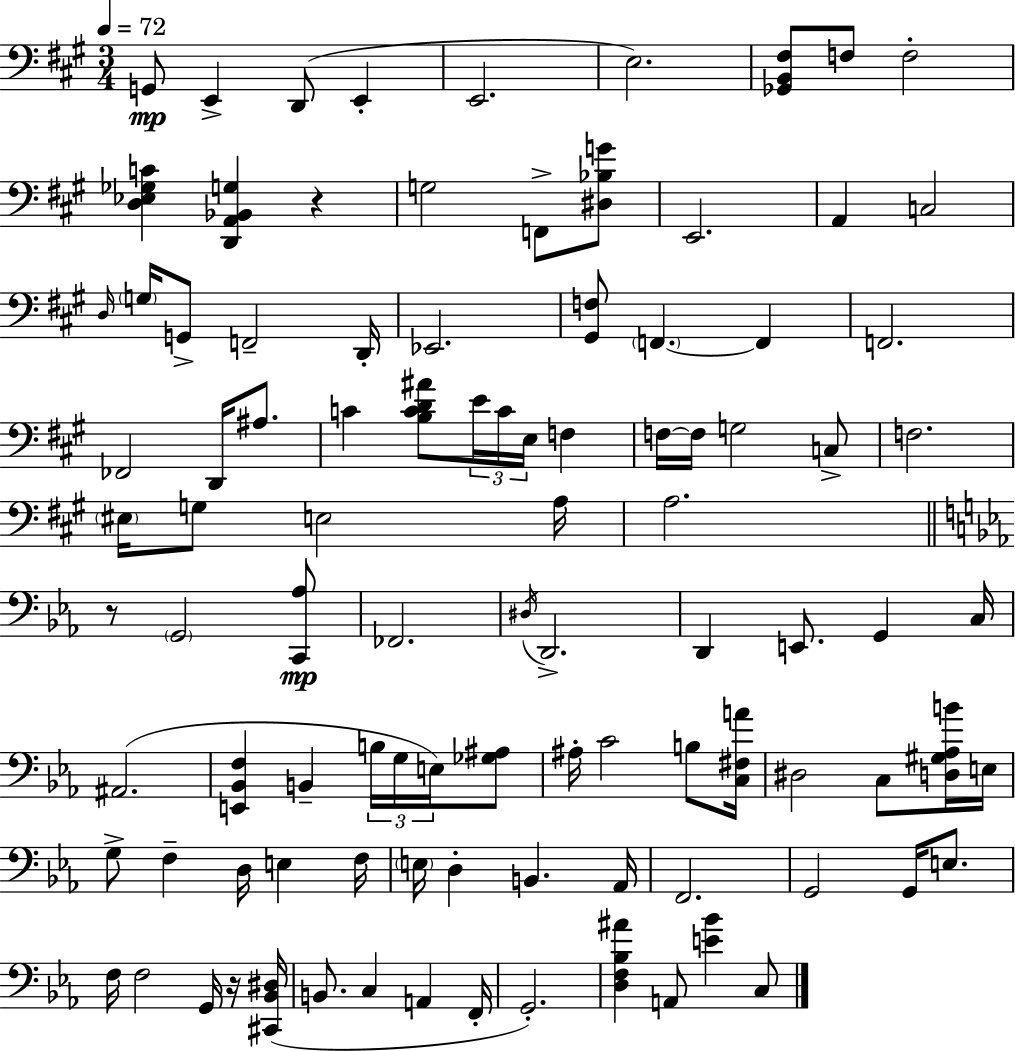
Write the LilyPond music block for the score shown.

{
  \clef bass
  \numericTimeSignature
  \time 3/4
  \key a \major
  \tempo 4 = 72
  g,8\mp e,4-> d,8( e,4-. | e,2. | e2.) | <ges, b, fis>8 f8 f2-. | \break <d ees ges c'>4 <d, a, bes, g>4 r4 | g2 f,8-> <dis bes g'>8 | e,2. | a,4 c2 | \break \grace { d16 } \parenthesize g16 g,8-> f,2-- d,16-. | ees,2. | <gis, f>8 \parenthesize f,4.~ f,4 | f,2. | \break fes,2 d,16 ais8. | c'4 <b c' d' ais'>8 \tuplet 3/2 { e'16 c'16 e16 } f4 | f16~ f16 g2 c8-> | f2. | \break \parenthesize eis16 g8 e2 a16 | a2. | \bar "||" \break \key ees \major r8 \parenthesize g,2 <c, aes>8\mp | fes,2. | \acciaccatura { dis16 } d,2.-> | d,4 e,8. g,4 c16 | \break ais,2.( | <e, bes, f>4 b,4-- \tuplet 3/2 { b16 g16 e16) } <ges ais>8 | ais16-. c'2 b8 <c fis a'>16 | dis2 c8 <d gis aes b'>16 e16 | \break g8-> f4-- d16 e4 f16 | \parenthesize e16 d4-. b,4. aes,16 | f,2. | g,2 g,16 e8. | \break f16 f2 g,16 r16 <cis, bes, dis>16( | b,8. c4 a,4 f,16-. | g,2.-.) | <d f bes ais'>4 a,8 <e' bes'>4 c8 | \break \bar "|."
}